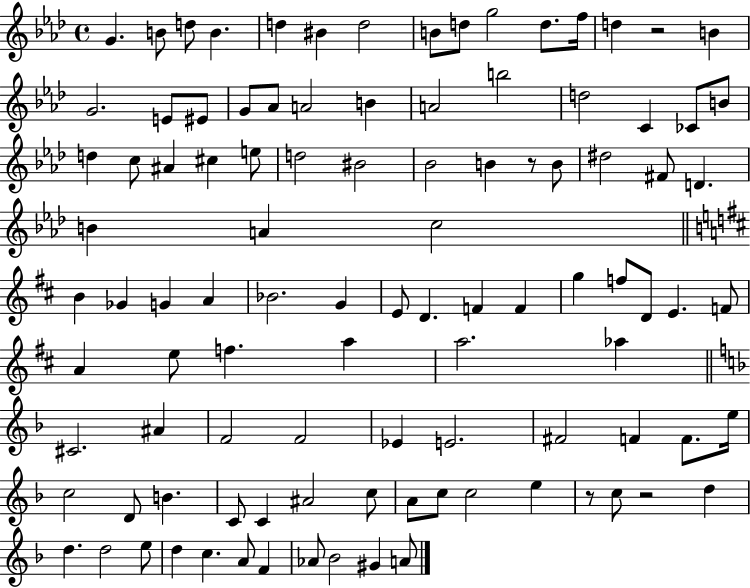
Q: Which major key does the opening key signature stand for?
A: Ab major